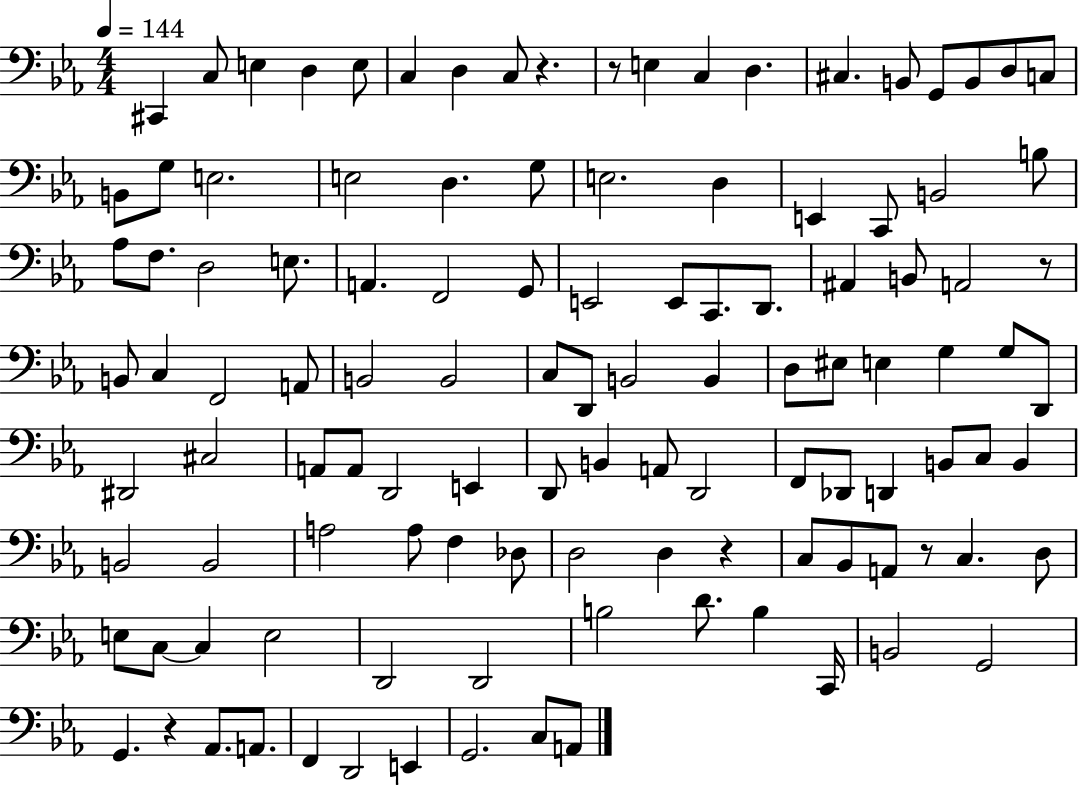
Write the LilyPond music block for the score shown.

{
  \clef bass
  \numericTimeSignature
  \time 4/4
  \key ees \major
  \tempo 4 = 144
  cis,4 c8 e4 d4 e8 | c4 d4 c8 r4. | r8 e4 c4 d4. | cis4. b,8 g,8 b,8 d8 c8 | \break b,8 g8 e2. | e2 d4. g8 | e2. d4 | e,4 c,8 b,2 b8 | \break aes8 f8. d2 e8. | a,4. f,2 g,8 | e,2 e,8 c,8. d,8. | ais,4 b,8 a,2 r8 | \break b,8 c4 f,2 a,8 | b,2 b,2 | c8 d,8 b,2 b,4 | d8 eis8 e4 g4 g8 d,8 | \break dis,2 cis2 | a,8 a,8 d,2 e,4 | d,8 b,4 a,8 d,2 | f,8 des,8 d,4 b,8 c8 b,4 | \break b,2 b,2 | a2 a8 f4 des8 | d2 d4 r4 | c8 bes,8 a,8 r8 c4. d8 | \break e8 c8~ c4 e2 | d,2 d,2 | b2 d'8. b4 c,16 | b,2 g,2 | \break g,4. r4 aes,8. a,8. | f,4 d,2 e,4 | g,2. c8 a,8 | \bar "|."
}